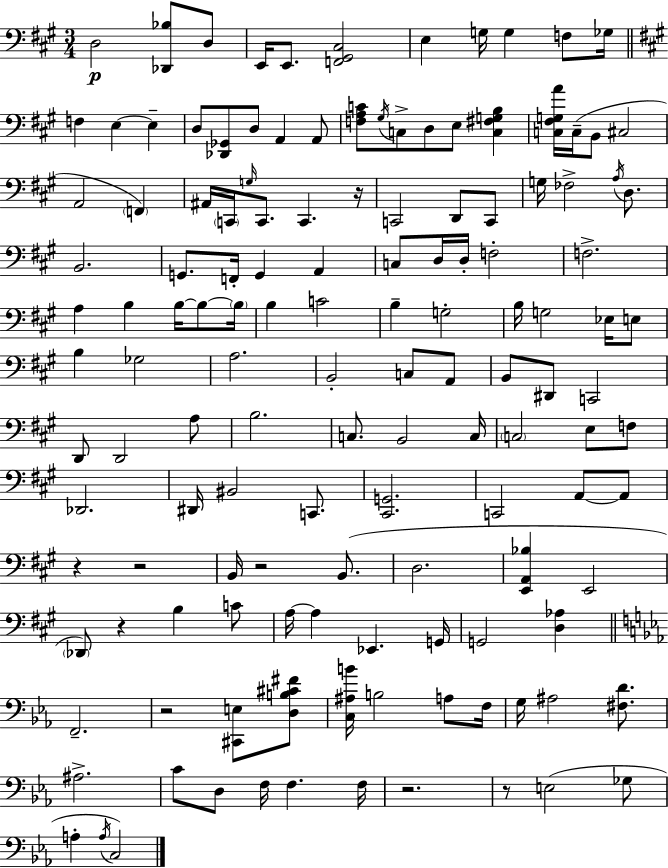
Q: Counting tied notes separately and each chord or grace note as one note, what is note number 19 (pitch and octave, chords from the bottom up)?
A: A2